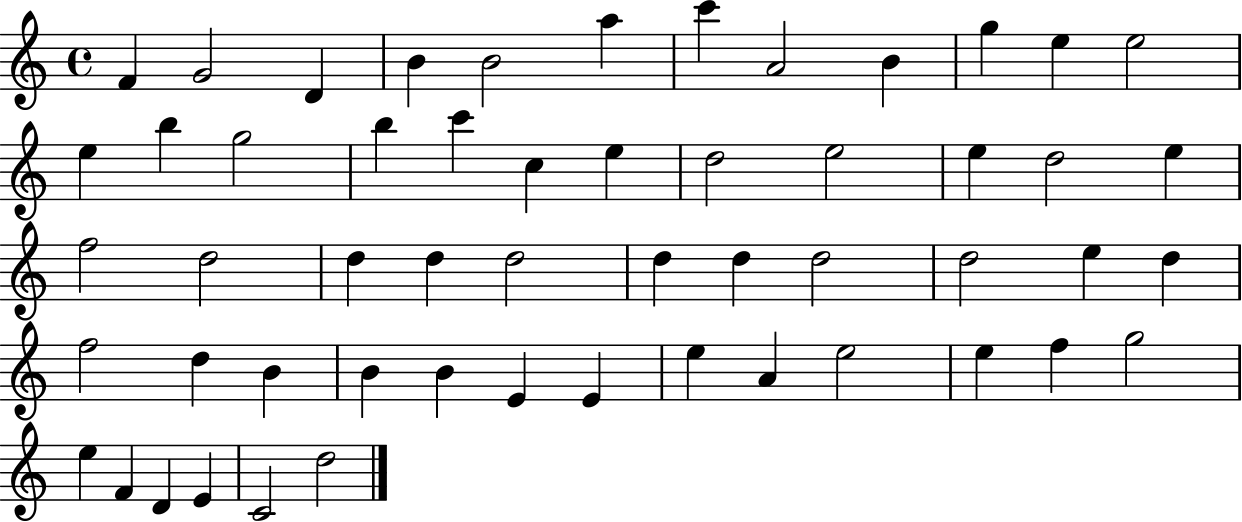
F4/q G4/h D4/q B4/q B4/h A5/q C6/q A4/h B4/q G5/q E5/q E5/h E5/q B5/q G5/h B5/q C6/q C5/q E5/q D5/h E5/h E5/q D5/h E5/q F5/h D5/h D5/q D5/q D5/h D5/q D5/q D5/h D5/h E5/q D5/q F5/h D5/q B4/q B4/q B4/q E4/q E4/q E5/q A4/q E5/h E5/q F5/q G5/h E5/q F4/q D4/q E4/q C4/h D5/h